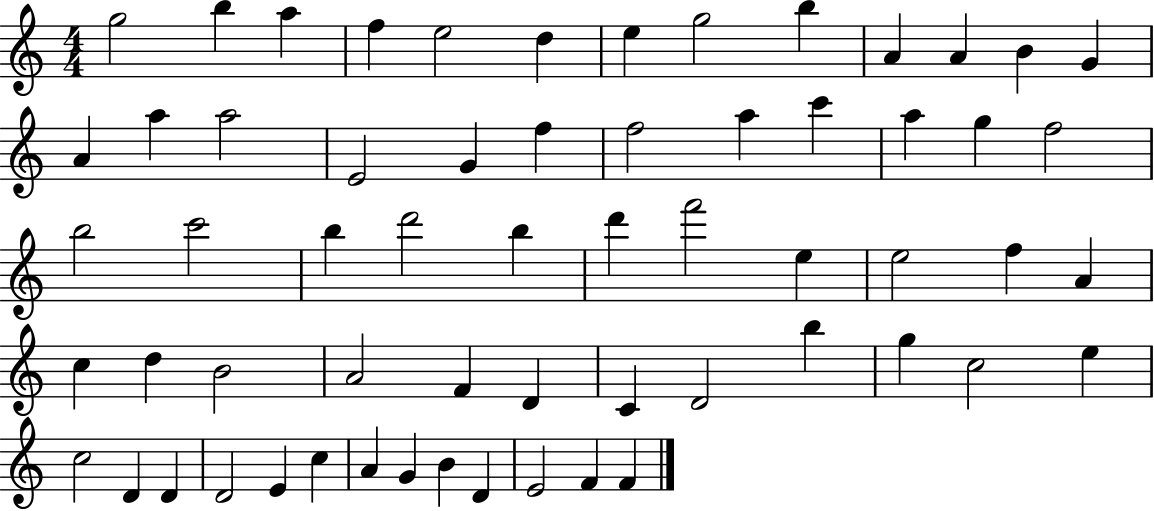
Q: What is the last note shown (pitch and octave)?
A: F4